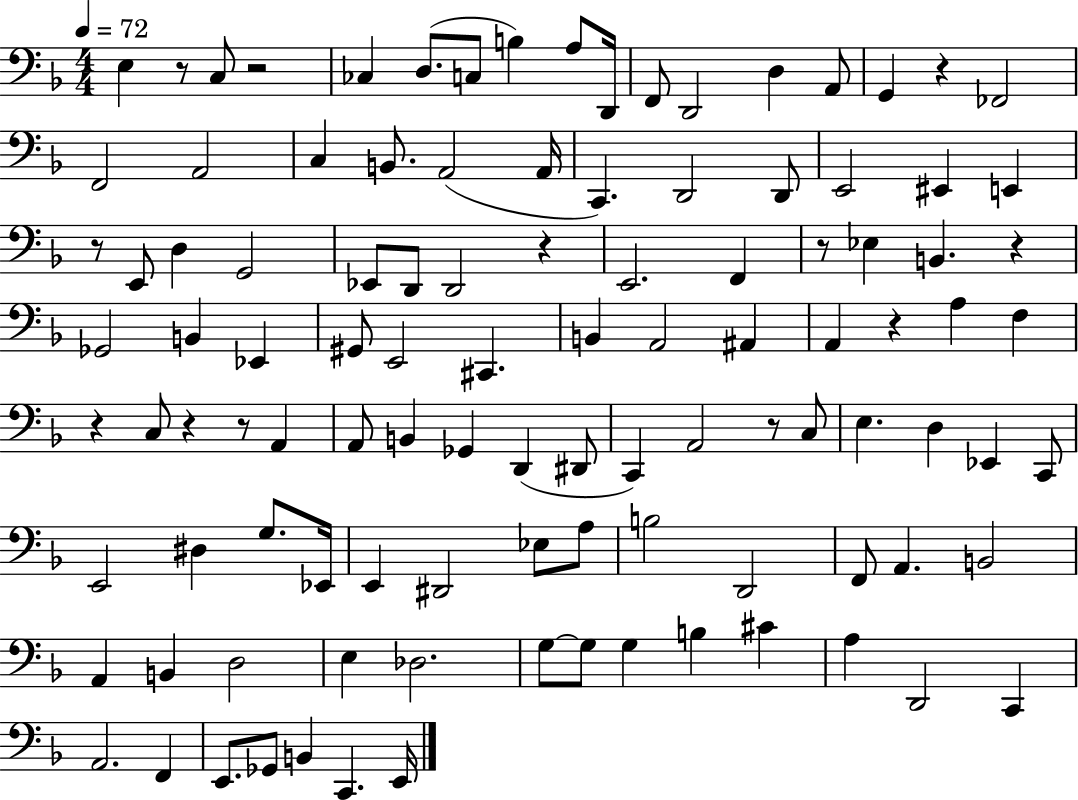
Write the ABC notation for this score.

X:1
T:
M:4/4
L:1/8
Q:1/4=72
K:F clef=bass
E,2 z C, z4 | _C,2 (D,3/2 =C, =B,2) A, D,,/2 | F,, D,,4 D,2 A,, | G,,2 z2 _F,,4 |
F,,4 A,,4 | C,2 =B,,3/2 (A,,4 A,,/2 | C,,3) D,,4 D,, | E,,4 ^E,,2 =E,,2 |
z E,, D,2 G,,4 | _E,, D,, D,,4 z2 | E,,6 F,,2 | z _E,2 =B,,3 z2 |
_G,,4 =B,,2 _E,,2 | ^G,, E,,4 ^C,,3 | =B,,2 A,,4 ^A,,2 | A,,2 z2 A,2 F,2 |
z2 C, z2 z A,,2 | A,, =B,,2 _G,,2 (D,,2 ^D,, | C,,2) A,,4 z C, | E,3 D,2 _E,,2 C,, |
E,,4 ^D,2 G,3/2 _E,,/2 | E,,2 ^D,,4 _E, A, | =B,4 D,,4 | F,, A,,3 =B,,4 |
A,,2 =B,,2 D,4 | E,2 _D,6 | G,- G, G,2 =B,2 ^C2 | A,2 D,,4 C,,2 |
A,,6 F,,2 | E,,3/2 _G,, =B,,2 C,,3 E,,/2 |]